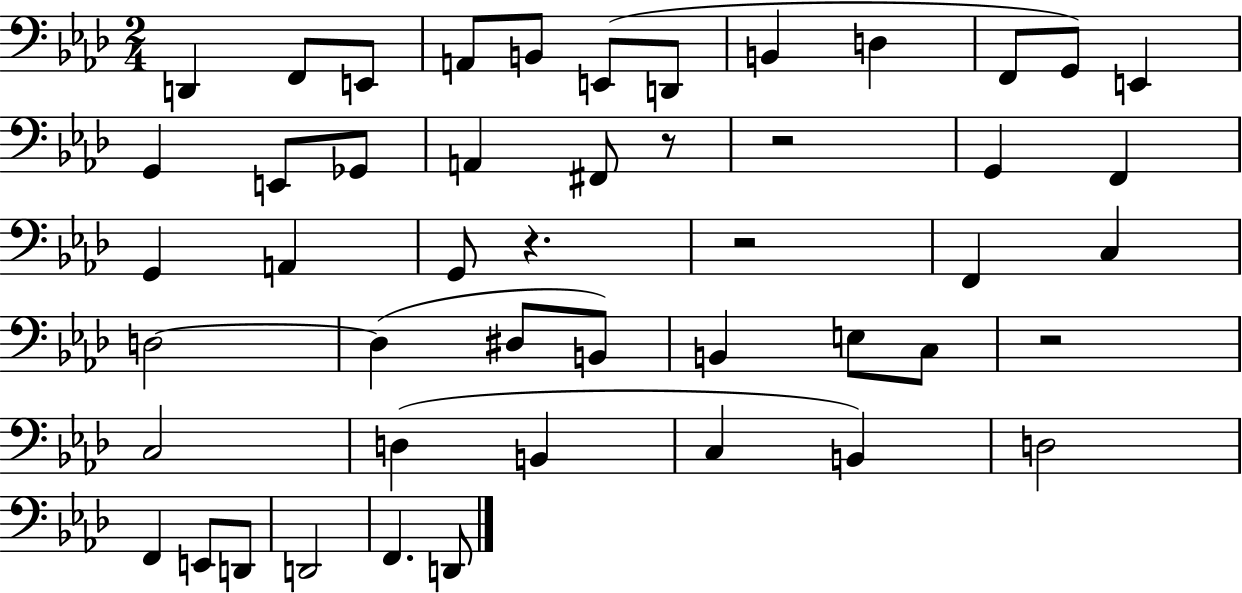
{
  \clef bass
  \numericTimeSignature
  \time 2/4
  \key aes \major
  d,4 f,8 e,8 | a,8 b,8 e,8( d,8 | b,4 d4 | f,8 g,8) e,4 | \break g,4 e,8 ges,8 | a,4 fis,8 r8 | r2 | g,4 f,4 | \break g,4 a,4 | g,8 r4. | r2 | f,4 c4 | \break d2~ | d4( dis8 b,8) | b,4 e8 c8 | r2 | \break c2 | d4( b,4 | c4 b,4) | d2 | \break f,4 e,8 d,8 | d,2 | f,4. d,8 | \bar "|."
}